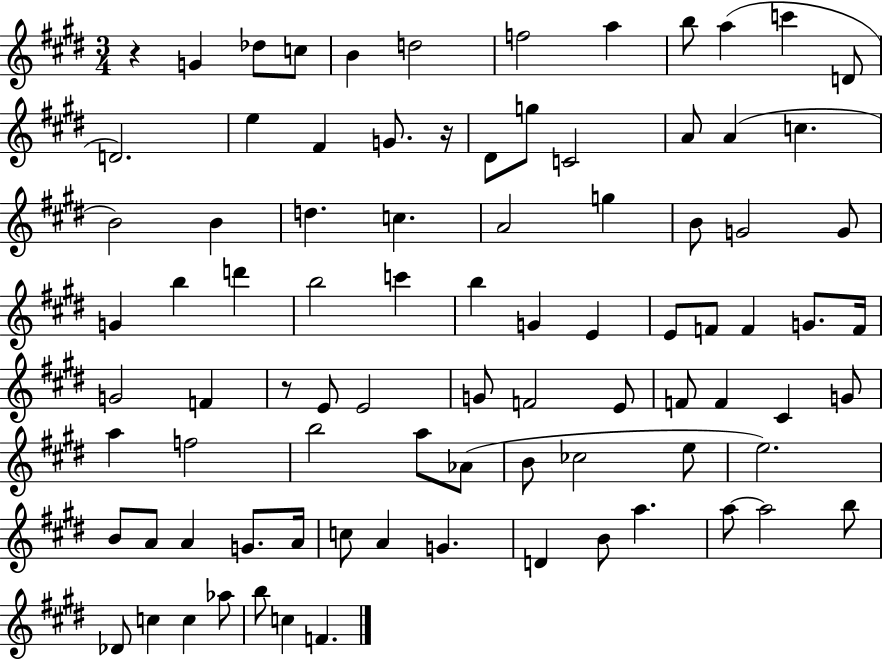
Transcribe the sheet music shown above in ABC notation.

X:1
T:
M:3/4
L:1/8
K:E
z2 =G2 _d =c | B2 =d4 | =f4 a2 | b (a2 =c'2 =D |
=D6) | e2 F2 =G3/2 z/2 | D =g =C4 | A (A2 =c3 |
B4) B2 | =d3 =c3 | A4 =g2 | B =G4 =G |
=G2 b2 =d'2 | b4 =c'2 | b2 =G2 E2 | E =F =F2 =G3/2 =F/2 |
=G4 =F2 | z E E4 | =G =F4 E | =F =F2 C2 =G |
a2 =f4 | b4 a (_A | B _c4 e | e6) |
B A A2 =G3/2 A/2 | =c A2 =G3 | =D2 B a3 | a- a4 b |
_D =c2 =c2 _a | b =c2 =F3 |]